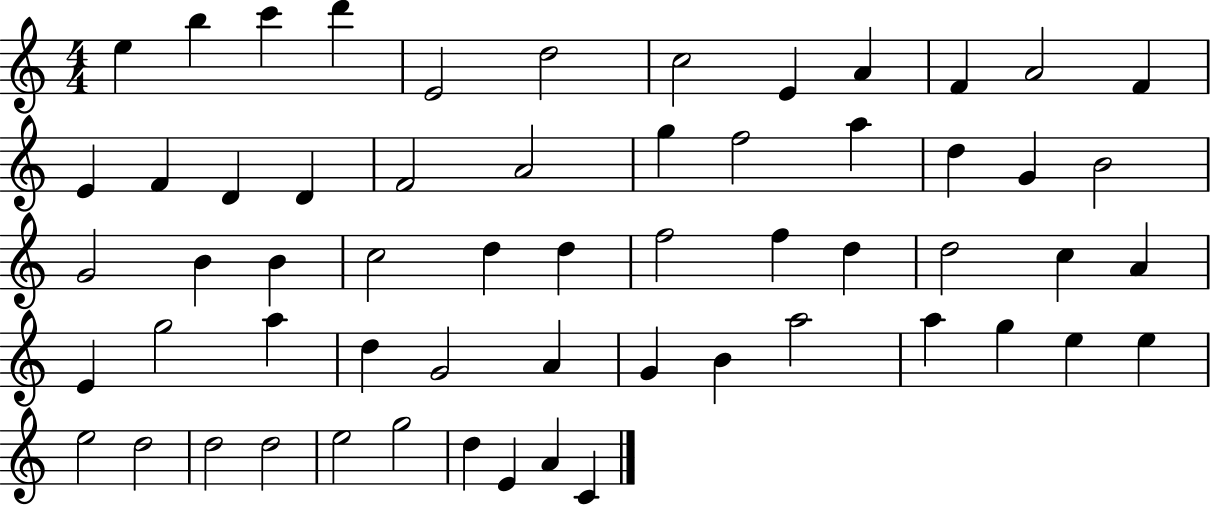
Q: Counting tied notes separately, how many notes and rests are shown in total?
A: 59